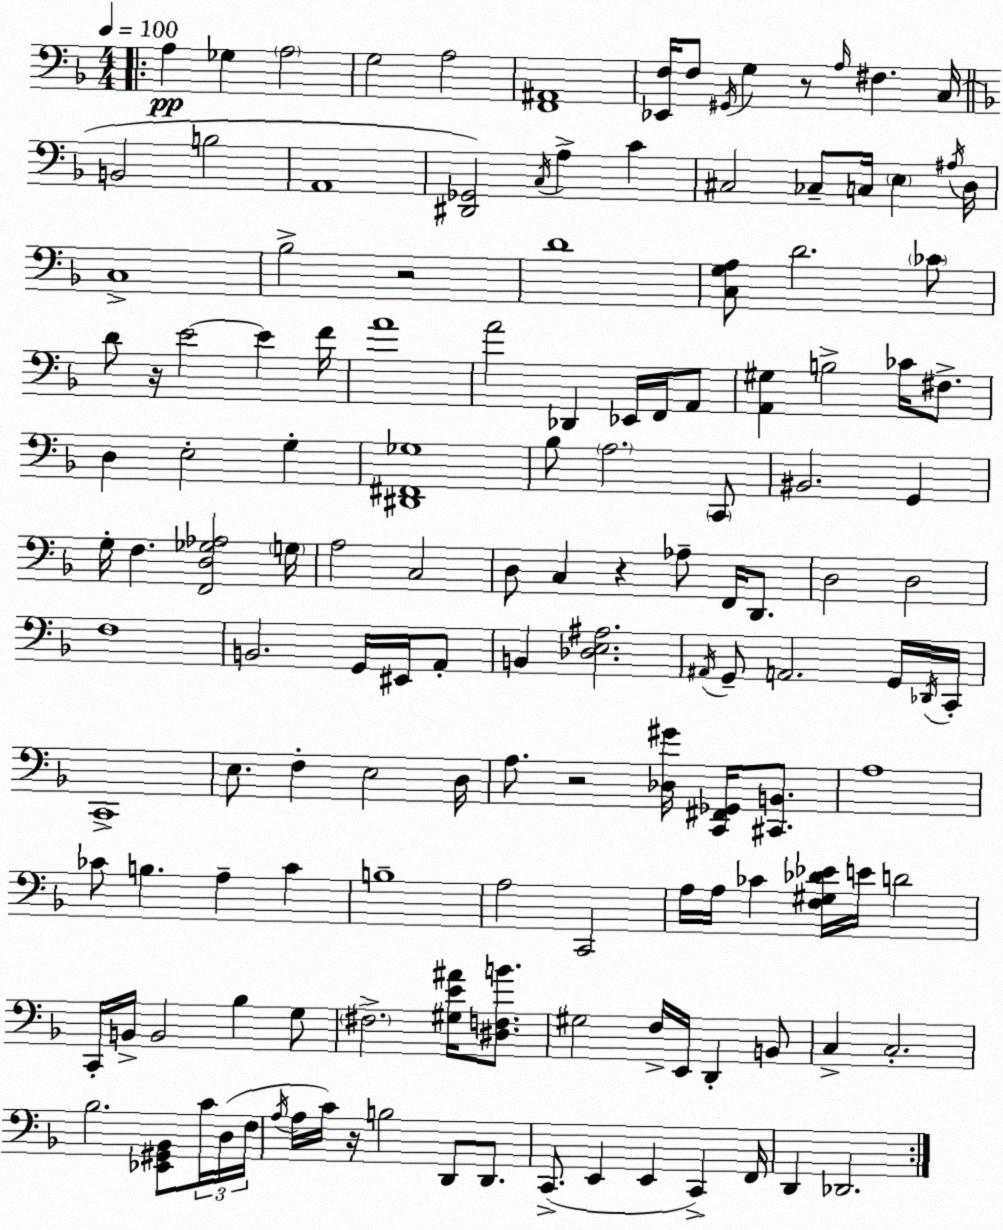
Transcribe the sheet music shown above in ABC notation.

X:1
T:
M:4/4
L:1/8
Q:1/4=100
K:Dm clef=bass
|: !pp!A,2 _G,2 A,4 | G,4 A,4 | [F,,^A,,]8 | [_E,,F,]/2 F, {/^G,,/2} =G,2 z {A,/2} ^F,3 (C,/2 ||
K:Dm clef=bass
=B,,4 =B,4 | A,,8 | [^D,,_G,,]4) {/C,/2} !accent!A,2 C2 | ^C,4 !tenuto!_C, =C,/2 E,2 {/^A,/2} D,/2 |
!accent!C,8 | !accent!B,4 z4 | D8 | [C,G,A,] D6 _C |
D z/2 E4- E2 F/2 | A8 | A4 _D,,2 _E,,/2 F,,/2 A,, | [A,,^G,]2 !accent!=B,4 _C/2 !accent!^F,3/2 |
D,2 .E,4 .G,2 | [^D,,^F,,_G,]8 | B, A,6 C,, | ^B,,6 G,,2 |
.G,/2 F,3 [F,,D,_G,_A,]4 =G,/2 | A,4 C,4 | D, C,2 z2 !tenuto!_A, F,,/2 D,,3/2 | D,4 D,4 |
F,8 | =B,,6 G,,/2 ^E,,/2 .A,, | =B,,2 [_D,E,^A,]6 | {/^A,,/2} !tenuto!G,, =A,,6 G,,/2 {/_D,,/2} .C,,/2 |
!accent!C,,8 | E,3/2 .F,2 E,4 D,/2 | A,3/2 z4 [_D,^G]/2 [C,,^F,,_G,,]/2 [^C,,=B,,]3/2 | A,8 |
_C =B,3 !tenuto!A,2 _C2 | !tenuto!=B,8 | A,4 C,,4 | A,/2 A,/2 _C2 [F,^G,_D_E]/2 =E/2 =D4 |
.C,,/2 !accent!=B,,/2 =B,,4 _B,2 G, | !accent!^F,6 [^G,E^A]/2 [^D,=F,=B]3/2 | ^G,4 !accent!F,/2 E,,/2 .D,,2 =B,, | !accent!C,2 .C,6 |
B,6 [_E,,^G,,B,,] (3C/2 (D,/2 F,/2 | {/A,/2} A,/2 C/2) z/2 =B,4 D,, D,,3/2 | (!accent!C,,3/2 E,,2 E,,2 !accent!C,,2) F,,/2 | D,,2 _D,,6 :|